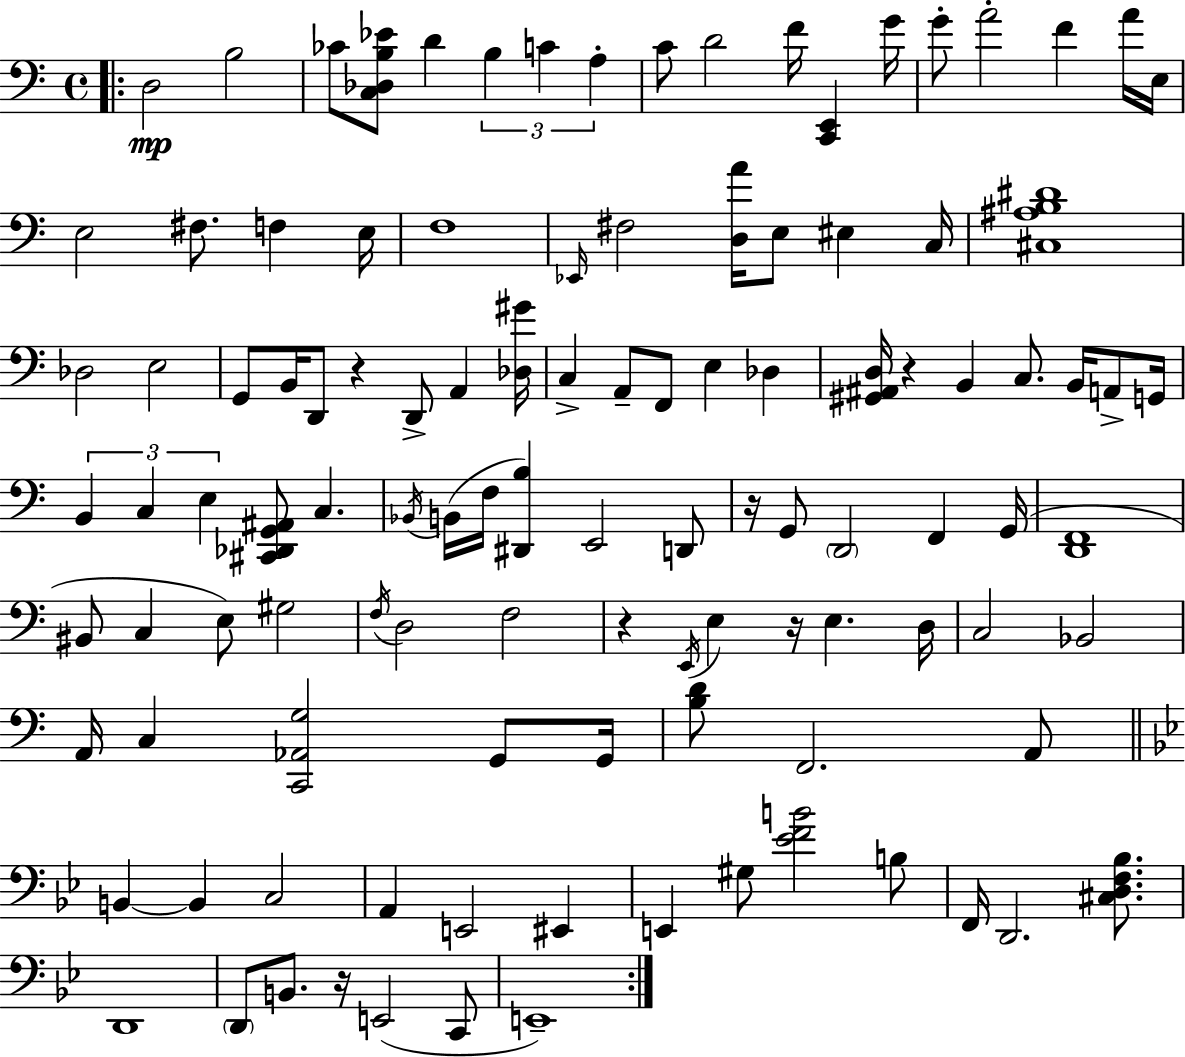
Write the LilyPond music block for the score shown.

{
  \clef bass
  \time 4/4
  \defaultTimeSignature
  \key a \minor
  \repeat volta 2 { \bar ".|:" d2\mp b2 | ces'8 <c des b ees'>8 d'4 \tuplet 3/2 { b4 c'4 a4-. } | c'8 d'2 f'16 <c, e,>4 g'16 | g'8-. a'2-. f'4 a'16 e16 | \break e2 fis8. f4 e16 | f1 | \grace { ees,16 } fis2 <d a'>16 e8 eis4 c16 | <cis ais b dis'>1 | \break des2 e2 | g,8 b,16 d,8 r4 d,8-> a,4 <des gis'>16 | c4-> a,8-- f,8 e4 des4 | <gis, ais, d>16 r4 b,4 c8. b,16 a,8-> g,16 | \break \tuplet 3/2 { b,4 c4 e4 } <cis, des, g, ais,>8 c4. | \acciaccatura { bes,16 } b,16( f16 <dis, b>4) e,2 d,8 | r16 g,8 \parenthesize d,2 f,4 g,16( | <d, f,>1 | \break bis,8 c4 e8) gis2 | \acciaccatura { f16 } d2 f2 | r4 \acciaccatura { e,16 } e4 r16 e4. d16 | c2 bes,2 | \break a,16 c4 <c, aes, g>2 g,8 g,16 | <b d'>8 f,2. a,8 | \bar "||" \break \key bes \major b,4~ b,4 c2 | a,4 e,2 eis,4 | e,4 gis8 <ees' f' b'>2 b8 | f,16 d,2. <cis d f bes>8. | \break d,1 | \parenthesize d,8 b,8. r16 e,2( c,8 | e,1--) | }
}